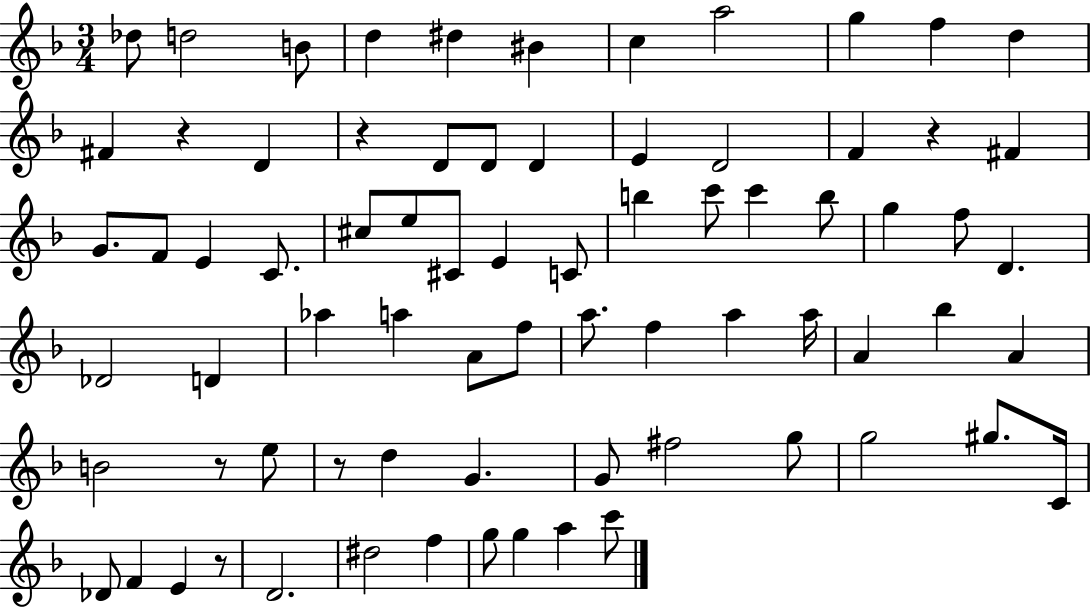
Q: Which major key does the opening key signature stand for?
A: F major